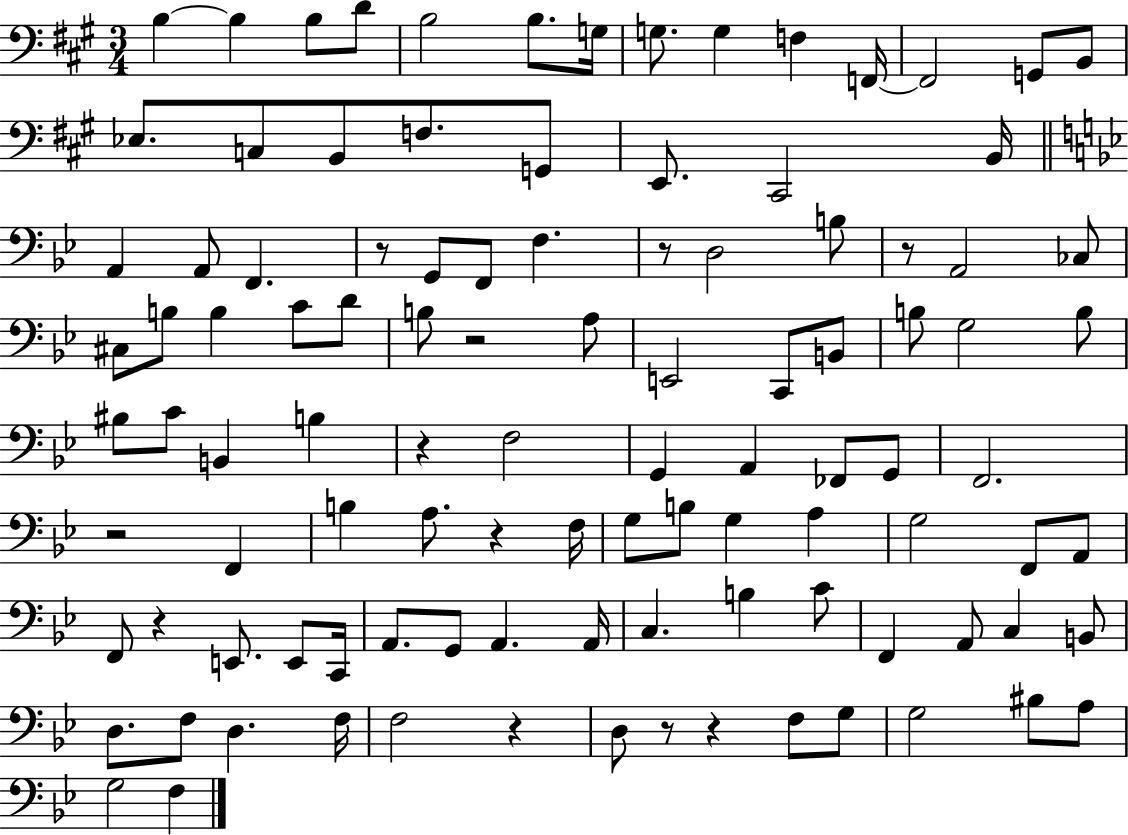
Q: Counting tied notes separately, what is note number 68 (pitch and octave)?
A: E2